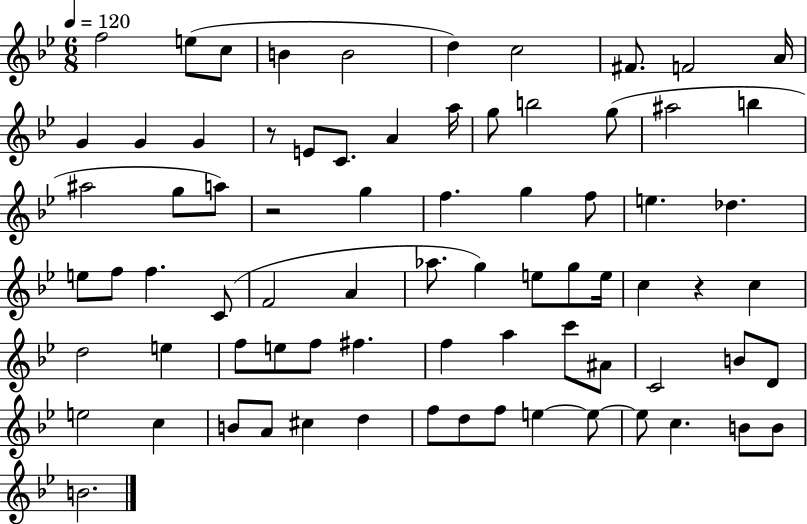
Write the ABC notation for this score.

X:1
T:
M:6/8
L:1/8
Q:1/4=120
K:Bb
f4 (=e c | =B2 =B4 | d2) c4 | ^F3/2 =F4 A/2 |
G2 G2 G2 | z =E C3/2 A2 a/2 | g =b4 (g | ^a4 =b2 |
^a4 g =a) | z4 g2 | f3 g2 f | =e3 _d3 |
=e f f3 (C | F4 A2 | _a3/2 g2) =e g =e/2 | c2 z2 c2 |
d4 =e2 | f =e f ^f3 | f2 a2 c' ^A | C4 =B D |
=e4 c2 | =B A ^c2 d2 | f d f =e2- =e- | =e c3 =B =B |
=B6 |]